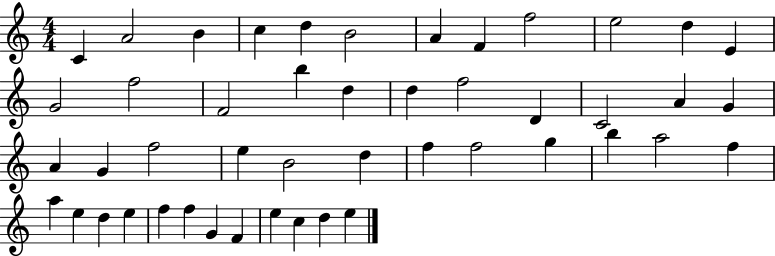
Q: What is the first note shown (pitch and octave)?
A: C4